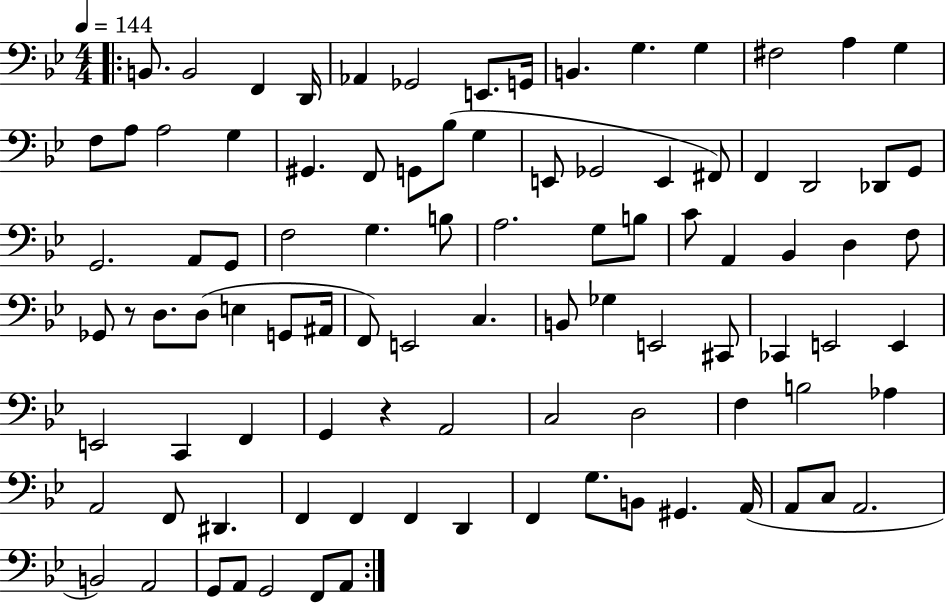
B2/e. B2/h F2/q D2/s Ab2/q Gb2/h E2/e. G2/s B2/q. G3/q. G3/q F#3/h A3/q G3/q F3/e A3/e A3/h G3/q G#2/q. F2/e G2/e Bb3/e G3/q E2/e Gb2/h E2/q F#2/e F2/q D2/h Db2/e G2/e G2/h. A2/e G2/e F3/h G3/q. B3/e A3/h. G3/e B3/e C4/e A2/q Bb2/q D3/q F3/e Gb2/e R/e D3/e. D3/e E3/q G2/e A#2/s F2/e E2/h C3/q. B2/e Gb3/q E2/h C#2/e Cb2/q E2/h E2/q E2/h C2/q F2/q G2/q R/q A2/h C3/h D3/h F3/q B3/h Ab3/q A2/h F2/e D#2/q. F2/q F2/q F2/q D2/q F2/q G3/e. B2/e G#2/q. A2/s A2/e C3/e A2/h. B2/h A2/h G2/e A2/e G2/h F2/e A2/e